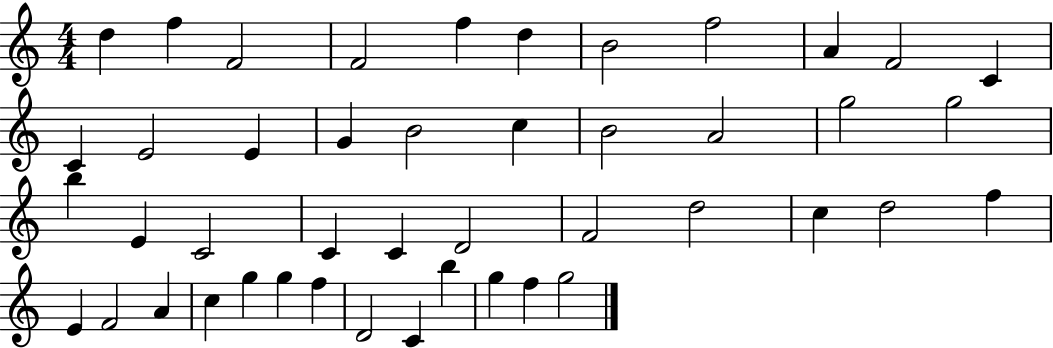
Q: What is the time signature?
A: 4/4